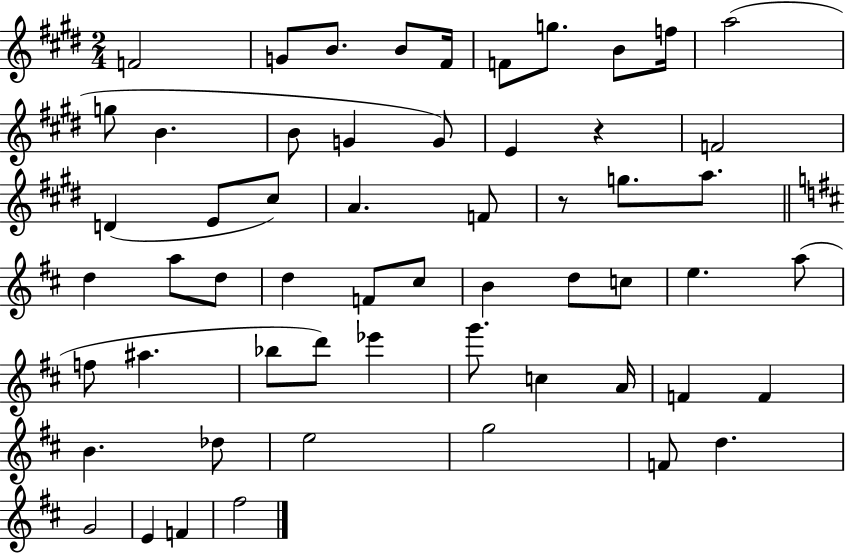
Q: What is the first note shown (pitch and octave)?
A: F4